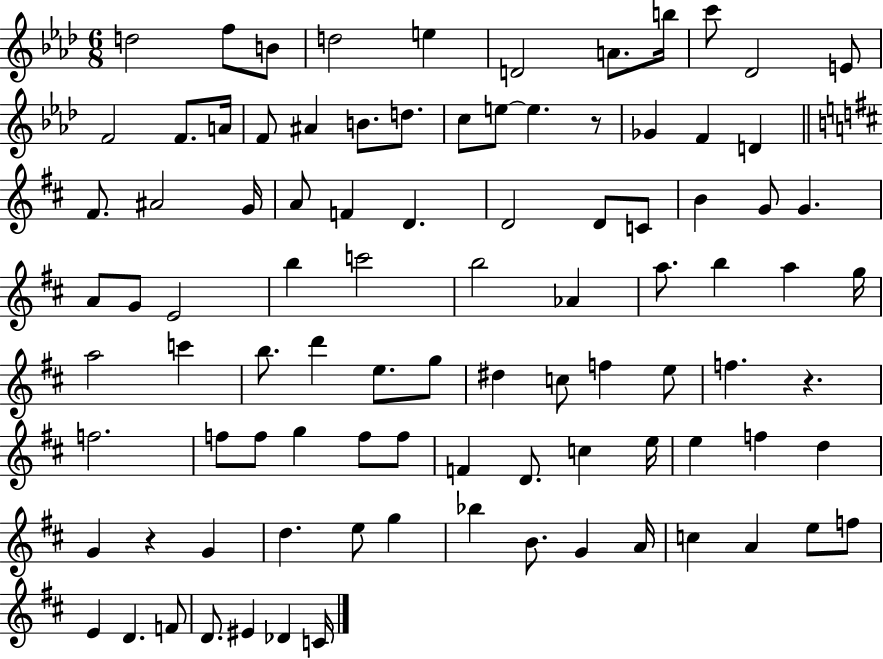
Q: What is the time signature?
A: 6/8